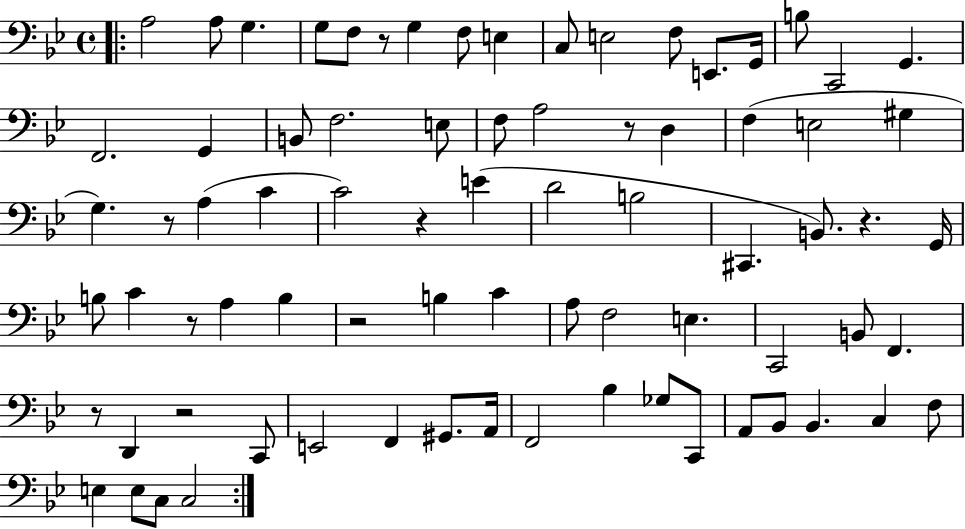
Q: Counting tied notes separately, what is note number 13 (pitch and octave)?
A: G2